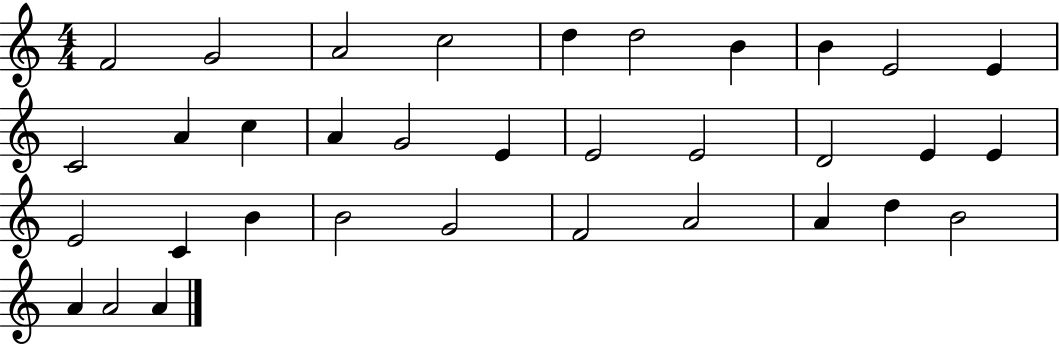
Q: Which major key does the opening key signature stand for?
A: C major